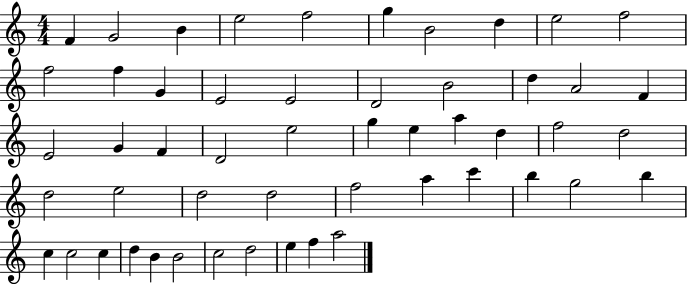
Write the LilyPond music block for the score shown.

{
  \clef treble
  \numericTimeSignature
  \time 4/4
  \key c \major
  f'4 g'2 b'4 | e''2 f''2 | g''4 b'2 d''4 | e''2 f''2 | \break f''2 f''4 g'4 | e'2 e'2 | d'2 b'2 | d''4 a'2 f'4 | \break e'2 g'4 f'4 | d'2 e''2 | g''4 e''4 a''4 d''4 | f''2 d''2 | \break d''2 e''2 | d''2 d''2 | f''2 a''4 c'''4 | b''4 g''2 b''4 | \break c''4 c''2 c''4 | d''4 b'4 b'2 | c''2 d''2 | e''4 f''4 a''2 | \break \bar "|."
}